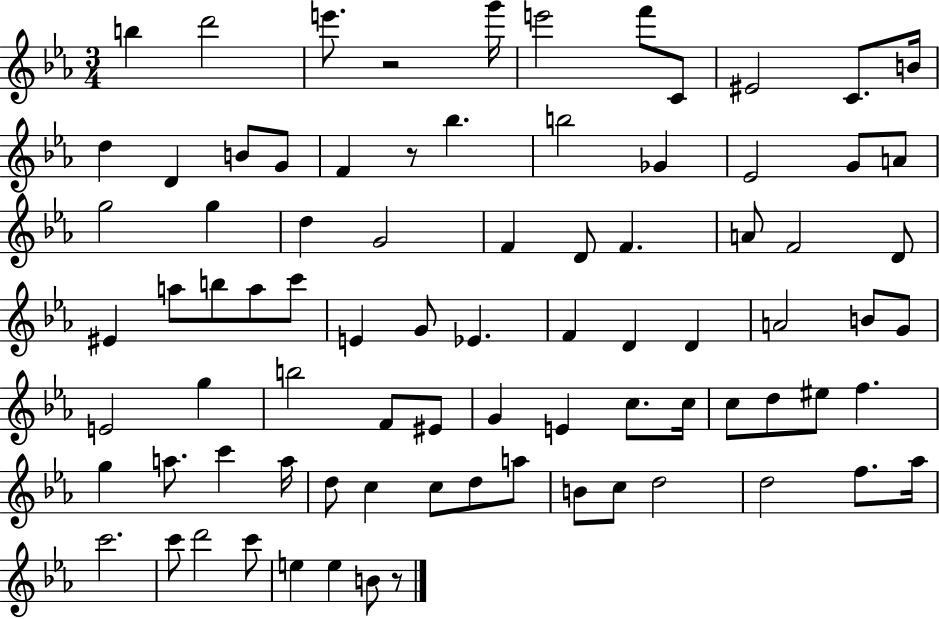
{
  \clef treble
  \numericTimeSignature
  \time 3/4
  \key ees \major
  b''4 d'''2 | e'''8. r2 g'''16 | e'''2 f'''8 c'8 | eis'2 c'8. b'16 | \break d''4 d'4 b'8 g'8 | f'4 r8 bes''4. | b''2 ges'4 | ees'2 g'8 a'8 | \break g''2 g''4 | d''4 g'2 | f'4 d'8 f'4. | a'8 f'2 d'8 | \break eis'4 a''8 b''8 a''8 c'''8 | e'4 g'8 ees'4. | f'4 d'4 d'4 | a'2 b'8 g'8 | \break e'2 g''4 | b''2 f'8 eis'8 | g'4 e'4 c''8. c''16 | c''8 d''8 eis''8 f''4. | \break g''4 a''8. c'''4 a''16 | d''8 c''4 c''8 d''8 a''8 | b'8 c''8 d''2 | d''2 f''8. aes''16 | \break c'''2. | c'''8 d'''2 c'''8 | e''4 e''4 b'8 r8 | \bar "|."
}